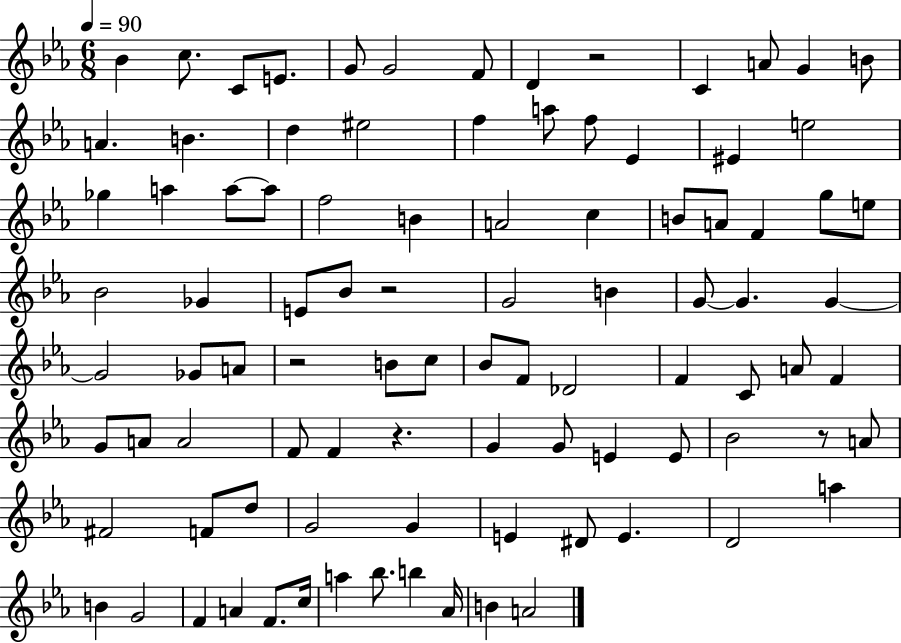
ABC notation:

X:1
T:
M:6/8
L:1/8
Q:1/4=90
K:Eb
B2 c3/2 C =E3/2 | G G4 F | D2 z4 | C2 =A G2 =B |
=A3 =B3 | d2 ^e4 | f2 =a f E2 | ^E2 =e4 |
_g2 =a2 =a- =a | f4 =B2 | =A4 c2 | =B =A F2 g =e |
B4 _G2 | =E B z4 | G4 =B2 | G- G3 G2- |
G4 _G =A | z4 =B c | B F _D4 | F2 C =A F2 |
G =A =A4 | F F2 z3 | G2 G =E2 =E | B4 z =A |
^F4 =F d | G4 G2 | =E2 ^D =E3 | D4 =a2 |
=B2 G4 | F2 =A2 F3/2 c/2 | =a2 b3/2 =b2 _A/2 | =B2 =A4 |]